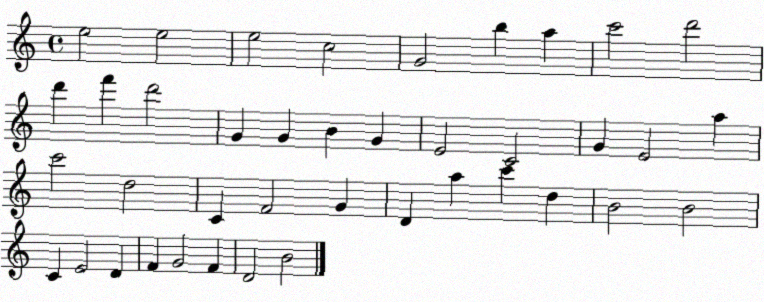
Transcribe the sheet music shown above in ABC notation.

X:1
T:
M:C
L:1/8
K:C
e4 e4 | e4 c4 | G4 b2 a2 | c'4 d'4 |
d'2 f'2 d'4 | G2 G2 B2 G2 | E4 C4 | G2 E4 a2 |
c'4 d4 | C2 F4 G2 | D2 a2 c'2 d2 | B4 B4 |
C2 E4 D2 | F2 G4 F2 | D4 B4 |]